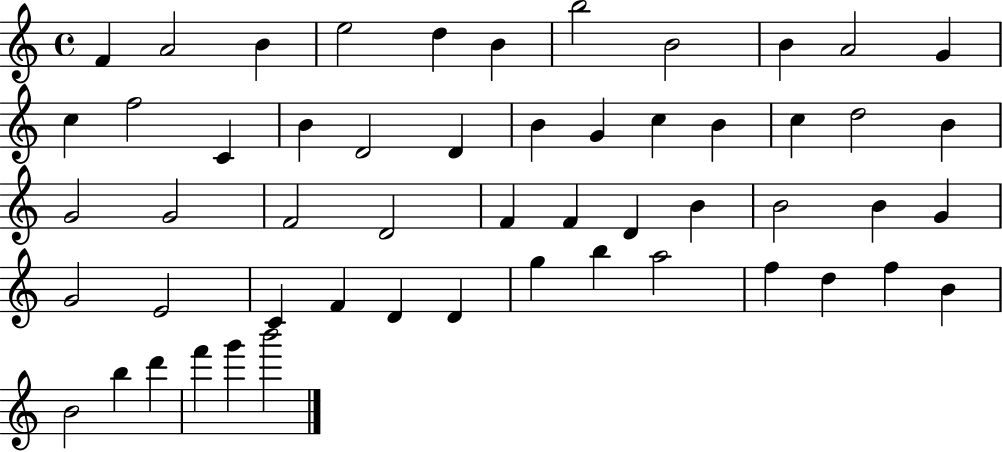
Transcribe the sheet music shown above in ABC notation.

X:1
T:
M:C
L:1/8
K:C
F2 A4 B2 | e4 d2 B2 | b4 B4 | B2 A4 G2 |
c2 f4 C2 | B2 D4 D2 | B2 G2 c2 B2 | c2 d4 B2 |
G4 G4 | F4 D4 | F2 F2 D2 B2 | B4 B2 G2 |
G4 E4 | C2 F2 D2 D2 | g2 b2 a4 | f2 d2 f2 B2 |
B4 b2 d'2 | f'2 g'2 b'4 |]